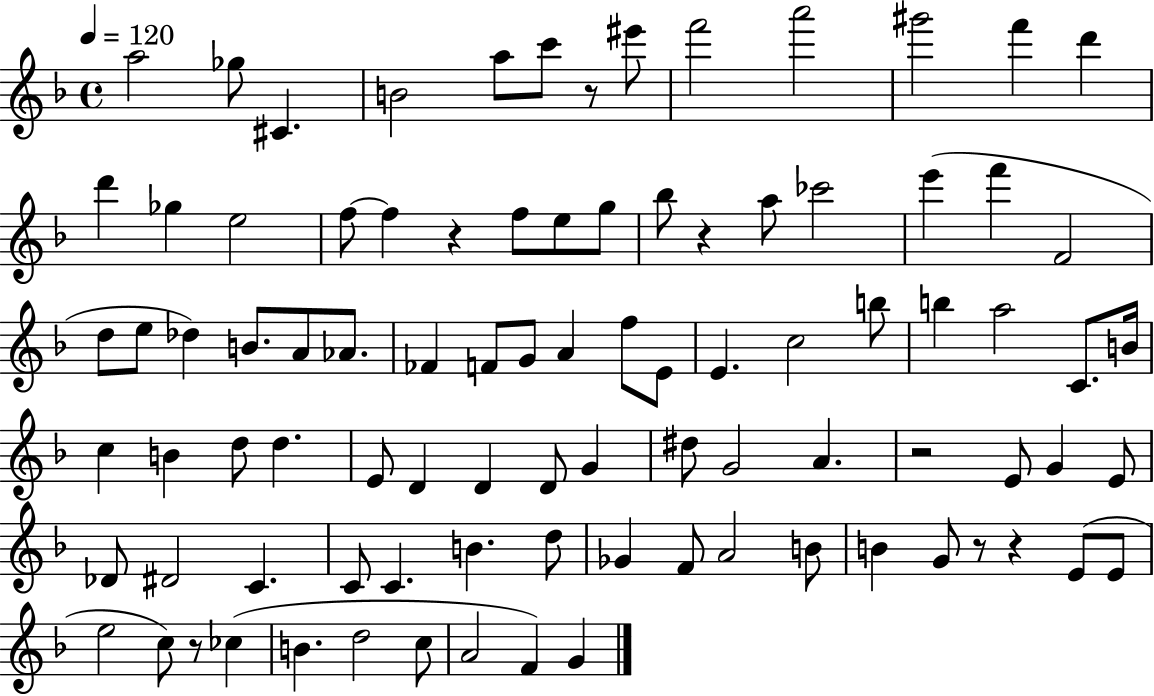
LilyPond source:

{
  \clef treble
  \time 4/4
  \defaultTimeSignature
  \key f \major
  \tempo 4 = 120
  a''2 ges''8 cis'4. | b'2 a''8 c'''8 r8 eis'''8 | f'''2 a'''2 | gis'''2 f'''4 d'''4 | \break d'''4 ges''4 e''2 | f''8~ f''4 r4 f''8 e''8 g''8 | bes''8 r4 a''8 ces'''2 | e'''4( f'''4 f'2 | \break d''8 e''8 des''4) b'8. a'8 aes'8. | fes'4 f'8 g'8 a'4 f''8 e'8 | e'4. c''2 b''8 | b''4 a''2 c'8. b'16 | \break c''4 b'4 d''8 d''4. | e'8 d'4 d'4 d'8 g'4 | dis''8 g'2 a'4. | r2 e'8 g'4 e'8 | \break des'8 dis'2 c'4. | c'8 c'4. b'4. d''8 | ges'4 f'8 a'2 b'8 | b'4 g'8 r8 r4 e'8( e'8 | \break e''2 c''8) r8 ces''4( | b'4. d''2 c''8 | a'2 f'4) g'4 | \bar "|."
}